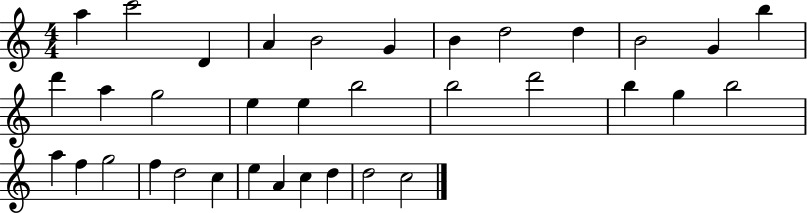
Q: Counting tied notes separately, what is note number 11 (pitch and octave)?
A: G4